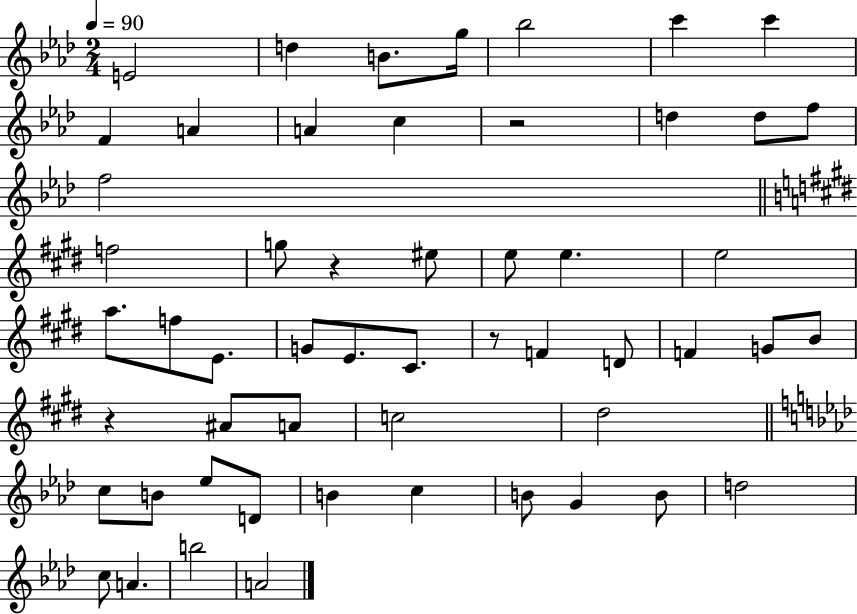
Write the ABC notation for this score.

X:1
T:
M:2/4
L:1/8
Q:1/4=90
K:Ab
=E4 | =d2 =B3/2 g/2 | b4 | c'2 c'2 |
F2 =A2 | =A2 c2 | z4 | =d2 =d f |
f4 ||
K:E
=f4 | =g z2 ^e | e e3 | e4 |
a3/2 =f E3/2 | =G E3/2 C3/2 | z =F2 =D | =F2 =G B |
z2 ^A =A | =c4 | d4 ||
K:Fm
c =B e =D | =B2 c2 | =B G2 =B | =d4 |
c =A3 | =b4 | =A4 |]